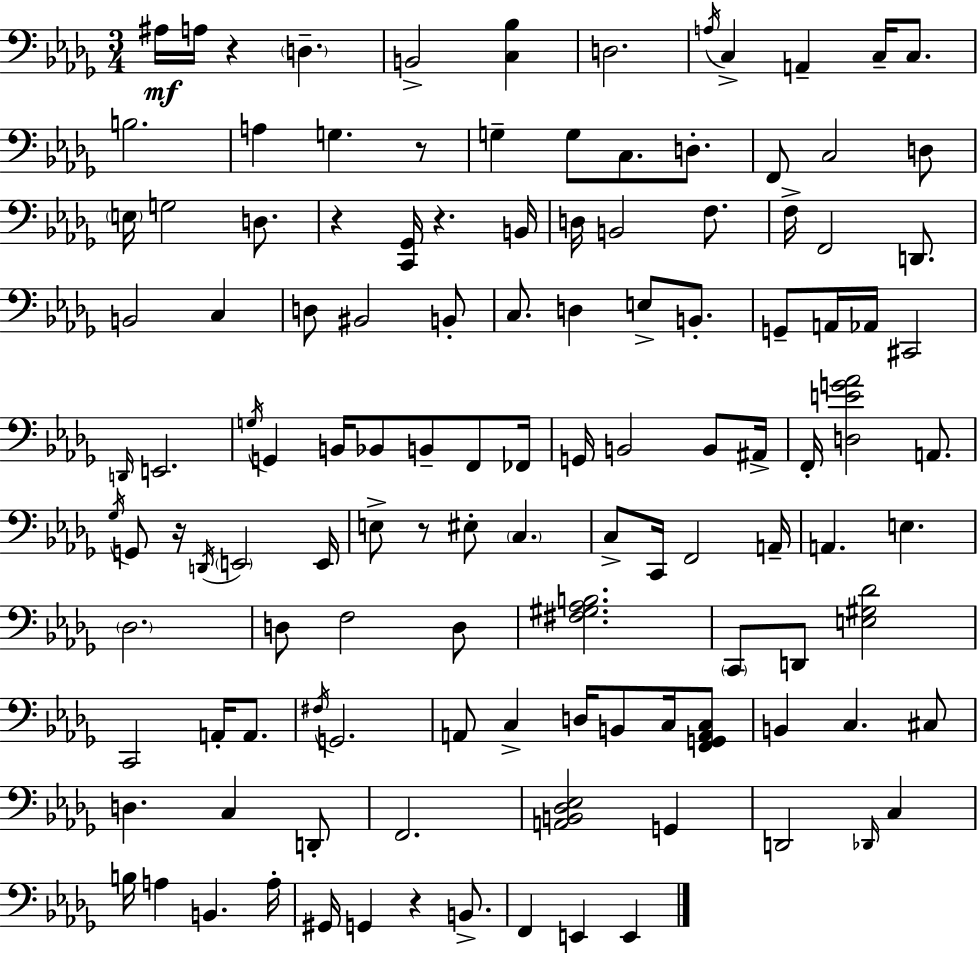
X:1
T:
M:3/4
L:1/8
K:Bbm clef=bass
!mf!^A,/2 =A,/2 z2 !tenuto!=D,3 | !accent!=B,,4 [C,_B,]2 | =D,6 | {/=A,/2} !accent!C,2 !tenuto!=A,,2 !tenuto!C,/2 C,3/2 |
=B,6 | =A,2 =G,3 z | !tenuto!=G,2 =G, C,3/2 .=D,3/2 | F,, C,4 =D, |
=E,/2 =G,4 =D,3/2 | z2 [C,,G,,]/2 z3 =B,,/2 | =D,/2 =B,,4 F,3/2 | !accent!F,/2 F,,4 =D,,3/2 |
=B,,4 C,2 | =D, ^B,,4 .=B,, | C,3/2 =D,2 !accent!=E, .=B,,3/2 | !tenuto!=G,, =A,,/2 _A,,/2 ^C,,4 |
{=D,,/2} =E,,6 | {/=G,/2} =G,,2 =B,,/2 _B,, !tenuto!=B,, F,, _F,,/2 | =G,,/2 =B,,4 =B,, !accent!^A,,/2 | .F,,/2 [=D,=E=GA]4 =A,,3/2 |
{/G,/2} =G,, z/2 {/=D,,/2} =E,,4 =E,,/2 | !accent!=E, z .^E, C,3 | !accent!C, C,,/2 F,,4 !tenuto!=A,,/2 | =A,,3 =E,3 |
D,6 | =D, F,4 =D, | [^F,^G,A,=B,]6 | C,, =D,, [=E,^G,_D]4 |
C,,4 .=A,,/2 =A,,3/2 | {/^F,/2} =G,,6 | =A,, !accent!C,2 =D,/2 =B,, C,/2 [F,,=G,,=A,,C,] | =B,,2 C,3 ^C, |
=D,3 C,2 .=D,, | F,,6 | [=A,,=B,,D,E,]4 =G,,2 | =D,,4 {_D,,/2} C,2 |
=B,/2 =A,2 =B,,3 .=A,/2 | ^G,,/2 =G,,2 z2 !accent!=B,,3/2 | F,,2 =E,,2 =E,,2 |]